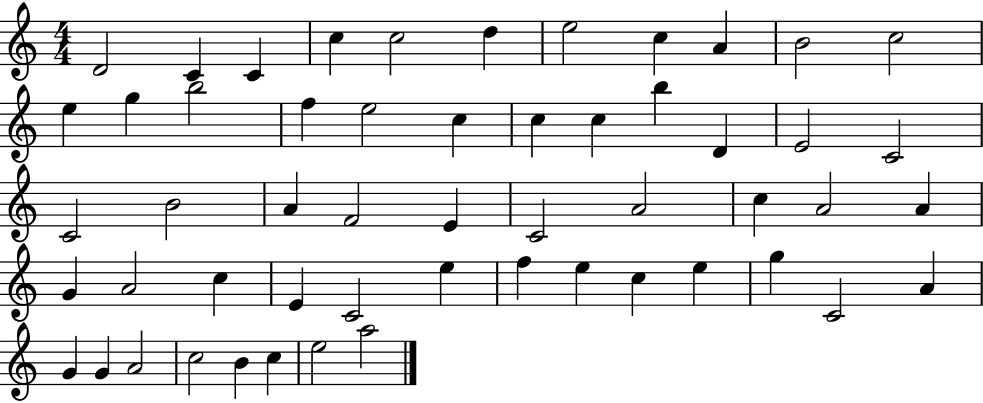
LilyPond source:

{
  \clef treble
  \numericTimeSignature
  \time 4/4
  \key c \major
  d'2 c'4 c'4 | c''4 c''2 d''4 | e''2 c''4 a'4 | b'2 c''2 | \break e''4 g''4 b''2 | f''4 e''2 c''4 | c''4 c''4 b''4 d'4 | e'2 c'2 | \break c'2 b'2 | a'4 f'2 e'4 | c'2 a'2 | c''4 a'2 a'4 | \break g'4 a'2 c''4 | e'4 c'2 e''4 | f''4 e''4 c''4 e''4 | g''4 c'2 a'4 | \break g'4 g'4 a'2 | c''2 b'4 c''4 | e''2 a''2 | \bar "|."
}